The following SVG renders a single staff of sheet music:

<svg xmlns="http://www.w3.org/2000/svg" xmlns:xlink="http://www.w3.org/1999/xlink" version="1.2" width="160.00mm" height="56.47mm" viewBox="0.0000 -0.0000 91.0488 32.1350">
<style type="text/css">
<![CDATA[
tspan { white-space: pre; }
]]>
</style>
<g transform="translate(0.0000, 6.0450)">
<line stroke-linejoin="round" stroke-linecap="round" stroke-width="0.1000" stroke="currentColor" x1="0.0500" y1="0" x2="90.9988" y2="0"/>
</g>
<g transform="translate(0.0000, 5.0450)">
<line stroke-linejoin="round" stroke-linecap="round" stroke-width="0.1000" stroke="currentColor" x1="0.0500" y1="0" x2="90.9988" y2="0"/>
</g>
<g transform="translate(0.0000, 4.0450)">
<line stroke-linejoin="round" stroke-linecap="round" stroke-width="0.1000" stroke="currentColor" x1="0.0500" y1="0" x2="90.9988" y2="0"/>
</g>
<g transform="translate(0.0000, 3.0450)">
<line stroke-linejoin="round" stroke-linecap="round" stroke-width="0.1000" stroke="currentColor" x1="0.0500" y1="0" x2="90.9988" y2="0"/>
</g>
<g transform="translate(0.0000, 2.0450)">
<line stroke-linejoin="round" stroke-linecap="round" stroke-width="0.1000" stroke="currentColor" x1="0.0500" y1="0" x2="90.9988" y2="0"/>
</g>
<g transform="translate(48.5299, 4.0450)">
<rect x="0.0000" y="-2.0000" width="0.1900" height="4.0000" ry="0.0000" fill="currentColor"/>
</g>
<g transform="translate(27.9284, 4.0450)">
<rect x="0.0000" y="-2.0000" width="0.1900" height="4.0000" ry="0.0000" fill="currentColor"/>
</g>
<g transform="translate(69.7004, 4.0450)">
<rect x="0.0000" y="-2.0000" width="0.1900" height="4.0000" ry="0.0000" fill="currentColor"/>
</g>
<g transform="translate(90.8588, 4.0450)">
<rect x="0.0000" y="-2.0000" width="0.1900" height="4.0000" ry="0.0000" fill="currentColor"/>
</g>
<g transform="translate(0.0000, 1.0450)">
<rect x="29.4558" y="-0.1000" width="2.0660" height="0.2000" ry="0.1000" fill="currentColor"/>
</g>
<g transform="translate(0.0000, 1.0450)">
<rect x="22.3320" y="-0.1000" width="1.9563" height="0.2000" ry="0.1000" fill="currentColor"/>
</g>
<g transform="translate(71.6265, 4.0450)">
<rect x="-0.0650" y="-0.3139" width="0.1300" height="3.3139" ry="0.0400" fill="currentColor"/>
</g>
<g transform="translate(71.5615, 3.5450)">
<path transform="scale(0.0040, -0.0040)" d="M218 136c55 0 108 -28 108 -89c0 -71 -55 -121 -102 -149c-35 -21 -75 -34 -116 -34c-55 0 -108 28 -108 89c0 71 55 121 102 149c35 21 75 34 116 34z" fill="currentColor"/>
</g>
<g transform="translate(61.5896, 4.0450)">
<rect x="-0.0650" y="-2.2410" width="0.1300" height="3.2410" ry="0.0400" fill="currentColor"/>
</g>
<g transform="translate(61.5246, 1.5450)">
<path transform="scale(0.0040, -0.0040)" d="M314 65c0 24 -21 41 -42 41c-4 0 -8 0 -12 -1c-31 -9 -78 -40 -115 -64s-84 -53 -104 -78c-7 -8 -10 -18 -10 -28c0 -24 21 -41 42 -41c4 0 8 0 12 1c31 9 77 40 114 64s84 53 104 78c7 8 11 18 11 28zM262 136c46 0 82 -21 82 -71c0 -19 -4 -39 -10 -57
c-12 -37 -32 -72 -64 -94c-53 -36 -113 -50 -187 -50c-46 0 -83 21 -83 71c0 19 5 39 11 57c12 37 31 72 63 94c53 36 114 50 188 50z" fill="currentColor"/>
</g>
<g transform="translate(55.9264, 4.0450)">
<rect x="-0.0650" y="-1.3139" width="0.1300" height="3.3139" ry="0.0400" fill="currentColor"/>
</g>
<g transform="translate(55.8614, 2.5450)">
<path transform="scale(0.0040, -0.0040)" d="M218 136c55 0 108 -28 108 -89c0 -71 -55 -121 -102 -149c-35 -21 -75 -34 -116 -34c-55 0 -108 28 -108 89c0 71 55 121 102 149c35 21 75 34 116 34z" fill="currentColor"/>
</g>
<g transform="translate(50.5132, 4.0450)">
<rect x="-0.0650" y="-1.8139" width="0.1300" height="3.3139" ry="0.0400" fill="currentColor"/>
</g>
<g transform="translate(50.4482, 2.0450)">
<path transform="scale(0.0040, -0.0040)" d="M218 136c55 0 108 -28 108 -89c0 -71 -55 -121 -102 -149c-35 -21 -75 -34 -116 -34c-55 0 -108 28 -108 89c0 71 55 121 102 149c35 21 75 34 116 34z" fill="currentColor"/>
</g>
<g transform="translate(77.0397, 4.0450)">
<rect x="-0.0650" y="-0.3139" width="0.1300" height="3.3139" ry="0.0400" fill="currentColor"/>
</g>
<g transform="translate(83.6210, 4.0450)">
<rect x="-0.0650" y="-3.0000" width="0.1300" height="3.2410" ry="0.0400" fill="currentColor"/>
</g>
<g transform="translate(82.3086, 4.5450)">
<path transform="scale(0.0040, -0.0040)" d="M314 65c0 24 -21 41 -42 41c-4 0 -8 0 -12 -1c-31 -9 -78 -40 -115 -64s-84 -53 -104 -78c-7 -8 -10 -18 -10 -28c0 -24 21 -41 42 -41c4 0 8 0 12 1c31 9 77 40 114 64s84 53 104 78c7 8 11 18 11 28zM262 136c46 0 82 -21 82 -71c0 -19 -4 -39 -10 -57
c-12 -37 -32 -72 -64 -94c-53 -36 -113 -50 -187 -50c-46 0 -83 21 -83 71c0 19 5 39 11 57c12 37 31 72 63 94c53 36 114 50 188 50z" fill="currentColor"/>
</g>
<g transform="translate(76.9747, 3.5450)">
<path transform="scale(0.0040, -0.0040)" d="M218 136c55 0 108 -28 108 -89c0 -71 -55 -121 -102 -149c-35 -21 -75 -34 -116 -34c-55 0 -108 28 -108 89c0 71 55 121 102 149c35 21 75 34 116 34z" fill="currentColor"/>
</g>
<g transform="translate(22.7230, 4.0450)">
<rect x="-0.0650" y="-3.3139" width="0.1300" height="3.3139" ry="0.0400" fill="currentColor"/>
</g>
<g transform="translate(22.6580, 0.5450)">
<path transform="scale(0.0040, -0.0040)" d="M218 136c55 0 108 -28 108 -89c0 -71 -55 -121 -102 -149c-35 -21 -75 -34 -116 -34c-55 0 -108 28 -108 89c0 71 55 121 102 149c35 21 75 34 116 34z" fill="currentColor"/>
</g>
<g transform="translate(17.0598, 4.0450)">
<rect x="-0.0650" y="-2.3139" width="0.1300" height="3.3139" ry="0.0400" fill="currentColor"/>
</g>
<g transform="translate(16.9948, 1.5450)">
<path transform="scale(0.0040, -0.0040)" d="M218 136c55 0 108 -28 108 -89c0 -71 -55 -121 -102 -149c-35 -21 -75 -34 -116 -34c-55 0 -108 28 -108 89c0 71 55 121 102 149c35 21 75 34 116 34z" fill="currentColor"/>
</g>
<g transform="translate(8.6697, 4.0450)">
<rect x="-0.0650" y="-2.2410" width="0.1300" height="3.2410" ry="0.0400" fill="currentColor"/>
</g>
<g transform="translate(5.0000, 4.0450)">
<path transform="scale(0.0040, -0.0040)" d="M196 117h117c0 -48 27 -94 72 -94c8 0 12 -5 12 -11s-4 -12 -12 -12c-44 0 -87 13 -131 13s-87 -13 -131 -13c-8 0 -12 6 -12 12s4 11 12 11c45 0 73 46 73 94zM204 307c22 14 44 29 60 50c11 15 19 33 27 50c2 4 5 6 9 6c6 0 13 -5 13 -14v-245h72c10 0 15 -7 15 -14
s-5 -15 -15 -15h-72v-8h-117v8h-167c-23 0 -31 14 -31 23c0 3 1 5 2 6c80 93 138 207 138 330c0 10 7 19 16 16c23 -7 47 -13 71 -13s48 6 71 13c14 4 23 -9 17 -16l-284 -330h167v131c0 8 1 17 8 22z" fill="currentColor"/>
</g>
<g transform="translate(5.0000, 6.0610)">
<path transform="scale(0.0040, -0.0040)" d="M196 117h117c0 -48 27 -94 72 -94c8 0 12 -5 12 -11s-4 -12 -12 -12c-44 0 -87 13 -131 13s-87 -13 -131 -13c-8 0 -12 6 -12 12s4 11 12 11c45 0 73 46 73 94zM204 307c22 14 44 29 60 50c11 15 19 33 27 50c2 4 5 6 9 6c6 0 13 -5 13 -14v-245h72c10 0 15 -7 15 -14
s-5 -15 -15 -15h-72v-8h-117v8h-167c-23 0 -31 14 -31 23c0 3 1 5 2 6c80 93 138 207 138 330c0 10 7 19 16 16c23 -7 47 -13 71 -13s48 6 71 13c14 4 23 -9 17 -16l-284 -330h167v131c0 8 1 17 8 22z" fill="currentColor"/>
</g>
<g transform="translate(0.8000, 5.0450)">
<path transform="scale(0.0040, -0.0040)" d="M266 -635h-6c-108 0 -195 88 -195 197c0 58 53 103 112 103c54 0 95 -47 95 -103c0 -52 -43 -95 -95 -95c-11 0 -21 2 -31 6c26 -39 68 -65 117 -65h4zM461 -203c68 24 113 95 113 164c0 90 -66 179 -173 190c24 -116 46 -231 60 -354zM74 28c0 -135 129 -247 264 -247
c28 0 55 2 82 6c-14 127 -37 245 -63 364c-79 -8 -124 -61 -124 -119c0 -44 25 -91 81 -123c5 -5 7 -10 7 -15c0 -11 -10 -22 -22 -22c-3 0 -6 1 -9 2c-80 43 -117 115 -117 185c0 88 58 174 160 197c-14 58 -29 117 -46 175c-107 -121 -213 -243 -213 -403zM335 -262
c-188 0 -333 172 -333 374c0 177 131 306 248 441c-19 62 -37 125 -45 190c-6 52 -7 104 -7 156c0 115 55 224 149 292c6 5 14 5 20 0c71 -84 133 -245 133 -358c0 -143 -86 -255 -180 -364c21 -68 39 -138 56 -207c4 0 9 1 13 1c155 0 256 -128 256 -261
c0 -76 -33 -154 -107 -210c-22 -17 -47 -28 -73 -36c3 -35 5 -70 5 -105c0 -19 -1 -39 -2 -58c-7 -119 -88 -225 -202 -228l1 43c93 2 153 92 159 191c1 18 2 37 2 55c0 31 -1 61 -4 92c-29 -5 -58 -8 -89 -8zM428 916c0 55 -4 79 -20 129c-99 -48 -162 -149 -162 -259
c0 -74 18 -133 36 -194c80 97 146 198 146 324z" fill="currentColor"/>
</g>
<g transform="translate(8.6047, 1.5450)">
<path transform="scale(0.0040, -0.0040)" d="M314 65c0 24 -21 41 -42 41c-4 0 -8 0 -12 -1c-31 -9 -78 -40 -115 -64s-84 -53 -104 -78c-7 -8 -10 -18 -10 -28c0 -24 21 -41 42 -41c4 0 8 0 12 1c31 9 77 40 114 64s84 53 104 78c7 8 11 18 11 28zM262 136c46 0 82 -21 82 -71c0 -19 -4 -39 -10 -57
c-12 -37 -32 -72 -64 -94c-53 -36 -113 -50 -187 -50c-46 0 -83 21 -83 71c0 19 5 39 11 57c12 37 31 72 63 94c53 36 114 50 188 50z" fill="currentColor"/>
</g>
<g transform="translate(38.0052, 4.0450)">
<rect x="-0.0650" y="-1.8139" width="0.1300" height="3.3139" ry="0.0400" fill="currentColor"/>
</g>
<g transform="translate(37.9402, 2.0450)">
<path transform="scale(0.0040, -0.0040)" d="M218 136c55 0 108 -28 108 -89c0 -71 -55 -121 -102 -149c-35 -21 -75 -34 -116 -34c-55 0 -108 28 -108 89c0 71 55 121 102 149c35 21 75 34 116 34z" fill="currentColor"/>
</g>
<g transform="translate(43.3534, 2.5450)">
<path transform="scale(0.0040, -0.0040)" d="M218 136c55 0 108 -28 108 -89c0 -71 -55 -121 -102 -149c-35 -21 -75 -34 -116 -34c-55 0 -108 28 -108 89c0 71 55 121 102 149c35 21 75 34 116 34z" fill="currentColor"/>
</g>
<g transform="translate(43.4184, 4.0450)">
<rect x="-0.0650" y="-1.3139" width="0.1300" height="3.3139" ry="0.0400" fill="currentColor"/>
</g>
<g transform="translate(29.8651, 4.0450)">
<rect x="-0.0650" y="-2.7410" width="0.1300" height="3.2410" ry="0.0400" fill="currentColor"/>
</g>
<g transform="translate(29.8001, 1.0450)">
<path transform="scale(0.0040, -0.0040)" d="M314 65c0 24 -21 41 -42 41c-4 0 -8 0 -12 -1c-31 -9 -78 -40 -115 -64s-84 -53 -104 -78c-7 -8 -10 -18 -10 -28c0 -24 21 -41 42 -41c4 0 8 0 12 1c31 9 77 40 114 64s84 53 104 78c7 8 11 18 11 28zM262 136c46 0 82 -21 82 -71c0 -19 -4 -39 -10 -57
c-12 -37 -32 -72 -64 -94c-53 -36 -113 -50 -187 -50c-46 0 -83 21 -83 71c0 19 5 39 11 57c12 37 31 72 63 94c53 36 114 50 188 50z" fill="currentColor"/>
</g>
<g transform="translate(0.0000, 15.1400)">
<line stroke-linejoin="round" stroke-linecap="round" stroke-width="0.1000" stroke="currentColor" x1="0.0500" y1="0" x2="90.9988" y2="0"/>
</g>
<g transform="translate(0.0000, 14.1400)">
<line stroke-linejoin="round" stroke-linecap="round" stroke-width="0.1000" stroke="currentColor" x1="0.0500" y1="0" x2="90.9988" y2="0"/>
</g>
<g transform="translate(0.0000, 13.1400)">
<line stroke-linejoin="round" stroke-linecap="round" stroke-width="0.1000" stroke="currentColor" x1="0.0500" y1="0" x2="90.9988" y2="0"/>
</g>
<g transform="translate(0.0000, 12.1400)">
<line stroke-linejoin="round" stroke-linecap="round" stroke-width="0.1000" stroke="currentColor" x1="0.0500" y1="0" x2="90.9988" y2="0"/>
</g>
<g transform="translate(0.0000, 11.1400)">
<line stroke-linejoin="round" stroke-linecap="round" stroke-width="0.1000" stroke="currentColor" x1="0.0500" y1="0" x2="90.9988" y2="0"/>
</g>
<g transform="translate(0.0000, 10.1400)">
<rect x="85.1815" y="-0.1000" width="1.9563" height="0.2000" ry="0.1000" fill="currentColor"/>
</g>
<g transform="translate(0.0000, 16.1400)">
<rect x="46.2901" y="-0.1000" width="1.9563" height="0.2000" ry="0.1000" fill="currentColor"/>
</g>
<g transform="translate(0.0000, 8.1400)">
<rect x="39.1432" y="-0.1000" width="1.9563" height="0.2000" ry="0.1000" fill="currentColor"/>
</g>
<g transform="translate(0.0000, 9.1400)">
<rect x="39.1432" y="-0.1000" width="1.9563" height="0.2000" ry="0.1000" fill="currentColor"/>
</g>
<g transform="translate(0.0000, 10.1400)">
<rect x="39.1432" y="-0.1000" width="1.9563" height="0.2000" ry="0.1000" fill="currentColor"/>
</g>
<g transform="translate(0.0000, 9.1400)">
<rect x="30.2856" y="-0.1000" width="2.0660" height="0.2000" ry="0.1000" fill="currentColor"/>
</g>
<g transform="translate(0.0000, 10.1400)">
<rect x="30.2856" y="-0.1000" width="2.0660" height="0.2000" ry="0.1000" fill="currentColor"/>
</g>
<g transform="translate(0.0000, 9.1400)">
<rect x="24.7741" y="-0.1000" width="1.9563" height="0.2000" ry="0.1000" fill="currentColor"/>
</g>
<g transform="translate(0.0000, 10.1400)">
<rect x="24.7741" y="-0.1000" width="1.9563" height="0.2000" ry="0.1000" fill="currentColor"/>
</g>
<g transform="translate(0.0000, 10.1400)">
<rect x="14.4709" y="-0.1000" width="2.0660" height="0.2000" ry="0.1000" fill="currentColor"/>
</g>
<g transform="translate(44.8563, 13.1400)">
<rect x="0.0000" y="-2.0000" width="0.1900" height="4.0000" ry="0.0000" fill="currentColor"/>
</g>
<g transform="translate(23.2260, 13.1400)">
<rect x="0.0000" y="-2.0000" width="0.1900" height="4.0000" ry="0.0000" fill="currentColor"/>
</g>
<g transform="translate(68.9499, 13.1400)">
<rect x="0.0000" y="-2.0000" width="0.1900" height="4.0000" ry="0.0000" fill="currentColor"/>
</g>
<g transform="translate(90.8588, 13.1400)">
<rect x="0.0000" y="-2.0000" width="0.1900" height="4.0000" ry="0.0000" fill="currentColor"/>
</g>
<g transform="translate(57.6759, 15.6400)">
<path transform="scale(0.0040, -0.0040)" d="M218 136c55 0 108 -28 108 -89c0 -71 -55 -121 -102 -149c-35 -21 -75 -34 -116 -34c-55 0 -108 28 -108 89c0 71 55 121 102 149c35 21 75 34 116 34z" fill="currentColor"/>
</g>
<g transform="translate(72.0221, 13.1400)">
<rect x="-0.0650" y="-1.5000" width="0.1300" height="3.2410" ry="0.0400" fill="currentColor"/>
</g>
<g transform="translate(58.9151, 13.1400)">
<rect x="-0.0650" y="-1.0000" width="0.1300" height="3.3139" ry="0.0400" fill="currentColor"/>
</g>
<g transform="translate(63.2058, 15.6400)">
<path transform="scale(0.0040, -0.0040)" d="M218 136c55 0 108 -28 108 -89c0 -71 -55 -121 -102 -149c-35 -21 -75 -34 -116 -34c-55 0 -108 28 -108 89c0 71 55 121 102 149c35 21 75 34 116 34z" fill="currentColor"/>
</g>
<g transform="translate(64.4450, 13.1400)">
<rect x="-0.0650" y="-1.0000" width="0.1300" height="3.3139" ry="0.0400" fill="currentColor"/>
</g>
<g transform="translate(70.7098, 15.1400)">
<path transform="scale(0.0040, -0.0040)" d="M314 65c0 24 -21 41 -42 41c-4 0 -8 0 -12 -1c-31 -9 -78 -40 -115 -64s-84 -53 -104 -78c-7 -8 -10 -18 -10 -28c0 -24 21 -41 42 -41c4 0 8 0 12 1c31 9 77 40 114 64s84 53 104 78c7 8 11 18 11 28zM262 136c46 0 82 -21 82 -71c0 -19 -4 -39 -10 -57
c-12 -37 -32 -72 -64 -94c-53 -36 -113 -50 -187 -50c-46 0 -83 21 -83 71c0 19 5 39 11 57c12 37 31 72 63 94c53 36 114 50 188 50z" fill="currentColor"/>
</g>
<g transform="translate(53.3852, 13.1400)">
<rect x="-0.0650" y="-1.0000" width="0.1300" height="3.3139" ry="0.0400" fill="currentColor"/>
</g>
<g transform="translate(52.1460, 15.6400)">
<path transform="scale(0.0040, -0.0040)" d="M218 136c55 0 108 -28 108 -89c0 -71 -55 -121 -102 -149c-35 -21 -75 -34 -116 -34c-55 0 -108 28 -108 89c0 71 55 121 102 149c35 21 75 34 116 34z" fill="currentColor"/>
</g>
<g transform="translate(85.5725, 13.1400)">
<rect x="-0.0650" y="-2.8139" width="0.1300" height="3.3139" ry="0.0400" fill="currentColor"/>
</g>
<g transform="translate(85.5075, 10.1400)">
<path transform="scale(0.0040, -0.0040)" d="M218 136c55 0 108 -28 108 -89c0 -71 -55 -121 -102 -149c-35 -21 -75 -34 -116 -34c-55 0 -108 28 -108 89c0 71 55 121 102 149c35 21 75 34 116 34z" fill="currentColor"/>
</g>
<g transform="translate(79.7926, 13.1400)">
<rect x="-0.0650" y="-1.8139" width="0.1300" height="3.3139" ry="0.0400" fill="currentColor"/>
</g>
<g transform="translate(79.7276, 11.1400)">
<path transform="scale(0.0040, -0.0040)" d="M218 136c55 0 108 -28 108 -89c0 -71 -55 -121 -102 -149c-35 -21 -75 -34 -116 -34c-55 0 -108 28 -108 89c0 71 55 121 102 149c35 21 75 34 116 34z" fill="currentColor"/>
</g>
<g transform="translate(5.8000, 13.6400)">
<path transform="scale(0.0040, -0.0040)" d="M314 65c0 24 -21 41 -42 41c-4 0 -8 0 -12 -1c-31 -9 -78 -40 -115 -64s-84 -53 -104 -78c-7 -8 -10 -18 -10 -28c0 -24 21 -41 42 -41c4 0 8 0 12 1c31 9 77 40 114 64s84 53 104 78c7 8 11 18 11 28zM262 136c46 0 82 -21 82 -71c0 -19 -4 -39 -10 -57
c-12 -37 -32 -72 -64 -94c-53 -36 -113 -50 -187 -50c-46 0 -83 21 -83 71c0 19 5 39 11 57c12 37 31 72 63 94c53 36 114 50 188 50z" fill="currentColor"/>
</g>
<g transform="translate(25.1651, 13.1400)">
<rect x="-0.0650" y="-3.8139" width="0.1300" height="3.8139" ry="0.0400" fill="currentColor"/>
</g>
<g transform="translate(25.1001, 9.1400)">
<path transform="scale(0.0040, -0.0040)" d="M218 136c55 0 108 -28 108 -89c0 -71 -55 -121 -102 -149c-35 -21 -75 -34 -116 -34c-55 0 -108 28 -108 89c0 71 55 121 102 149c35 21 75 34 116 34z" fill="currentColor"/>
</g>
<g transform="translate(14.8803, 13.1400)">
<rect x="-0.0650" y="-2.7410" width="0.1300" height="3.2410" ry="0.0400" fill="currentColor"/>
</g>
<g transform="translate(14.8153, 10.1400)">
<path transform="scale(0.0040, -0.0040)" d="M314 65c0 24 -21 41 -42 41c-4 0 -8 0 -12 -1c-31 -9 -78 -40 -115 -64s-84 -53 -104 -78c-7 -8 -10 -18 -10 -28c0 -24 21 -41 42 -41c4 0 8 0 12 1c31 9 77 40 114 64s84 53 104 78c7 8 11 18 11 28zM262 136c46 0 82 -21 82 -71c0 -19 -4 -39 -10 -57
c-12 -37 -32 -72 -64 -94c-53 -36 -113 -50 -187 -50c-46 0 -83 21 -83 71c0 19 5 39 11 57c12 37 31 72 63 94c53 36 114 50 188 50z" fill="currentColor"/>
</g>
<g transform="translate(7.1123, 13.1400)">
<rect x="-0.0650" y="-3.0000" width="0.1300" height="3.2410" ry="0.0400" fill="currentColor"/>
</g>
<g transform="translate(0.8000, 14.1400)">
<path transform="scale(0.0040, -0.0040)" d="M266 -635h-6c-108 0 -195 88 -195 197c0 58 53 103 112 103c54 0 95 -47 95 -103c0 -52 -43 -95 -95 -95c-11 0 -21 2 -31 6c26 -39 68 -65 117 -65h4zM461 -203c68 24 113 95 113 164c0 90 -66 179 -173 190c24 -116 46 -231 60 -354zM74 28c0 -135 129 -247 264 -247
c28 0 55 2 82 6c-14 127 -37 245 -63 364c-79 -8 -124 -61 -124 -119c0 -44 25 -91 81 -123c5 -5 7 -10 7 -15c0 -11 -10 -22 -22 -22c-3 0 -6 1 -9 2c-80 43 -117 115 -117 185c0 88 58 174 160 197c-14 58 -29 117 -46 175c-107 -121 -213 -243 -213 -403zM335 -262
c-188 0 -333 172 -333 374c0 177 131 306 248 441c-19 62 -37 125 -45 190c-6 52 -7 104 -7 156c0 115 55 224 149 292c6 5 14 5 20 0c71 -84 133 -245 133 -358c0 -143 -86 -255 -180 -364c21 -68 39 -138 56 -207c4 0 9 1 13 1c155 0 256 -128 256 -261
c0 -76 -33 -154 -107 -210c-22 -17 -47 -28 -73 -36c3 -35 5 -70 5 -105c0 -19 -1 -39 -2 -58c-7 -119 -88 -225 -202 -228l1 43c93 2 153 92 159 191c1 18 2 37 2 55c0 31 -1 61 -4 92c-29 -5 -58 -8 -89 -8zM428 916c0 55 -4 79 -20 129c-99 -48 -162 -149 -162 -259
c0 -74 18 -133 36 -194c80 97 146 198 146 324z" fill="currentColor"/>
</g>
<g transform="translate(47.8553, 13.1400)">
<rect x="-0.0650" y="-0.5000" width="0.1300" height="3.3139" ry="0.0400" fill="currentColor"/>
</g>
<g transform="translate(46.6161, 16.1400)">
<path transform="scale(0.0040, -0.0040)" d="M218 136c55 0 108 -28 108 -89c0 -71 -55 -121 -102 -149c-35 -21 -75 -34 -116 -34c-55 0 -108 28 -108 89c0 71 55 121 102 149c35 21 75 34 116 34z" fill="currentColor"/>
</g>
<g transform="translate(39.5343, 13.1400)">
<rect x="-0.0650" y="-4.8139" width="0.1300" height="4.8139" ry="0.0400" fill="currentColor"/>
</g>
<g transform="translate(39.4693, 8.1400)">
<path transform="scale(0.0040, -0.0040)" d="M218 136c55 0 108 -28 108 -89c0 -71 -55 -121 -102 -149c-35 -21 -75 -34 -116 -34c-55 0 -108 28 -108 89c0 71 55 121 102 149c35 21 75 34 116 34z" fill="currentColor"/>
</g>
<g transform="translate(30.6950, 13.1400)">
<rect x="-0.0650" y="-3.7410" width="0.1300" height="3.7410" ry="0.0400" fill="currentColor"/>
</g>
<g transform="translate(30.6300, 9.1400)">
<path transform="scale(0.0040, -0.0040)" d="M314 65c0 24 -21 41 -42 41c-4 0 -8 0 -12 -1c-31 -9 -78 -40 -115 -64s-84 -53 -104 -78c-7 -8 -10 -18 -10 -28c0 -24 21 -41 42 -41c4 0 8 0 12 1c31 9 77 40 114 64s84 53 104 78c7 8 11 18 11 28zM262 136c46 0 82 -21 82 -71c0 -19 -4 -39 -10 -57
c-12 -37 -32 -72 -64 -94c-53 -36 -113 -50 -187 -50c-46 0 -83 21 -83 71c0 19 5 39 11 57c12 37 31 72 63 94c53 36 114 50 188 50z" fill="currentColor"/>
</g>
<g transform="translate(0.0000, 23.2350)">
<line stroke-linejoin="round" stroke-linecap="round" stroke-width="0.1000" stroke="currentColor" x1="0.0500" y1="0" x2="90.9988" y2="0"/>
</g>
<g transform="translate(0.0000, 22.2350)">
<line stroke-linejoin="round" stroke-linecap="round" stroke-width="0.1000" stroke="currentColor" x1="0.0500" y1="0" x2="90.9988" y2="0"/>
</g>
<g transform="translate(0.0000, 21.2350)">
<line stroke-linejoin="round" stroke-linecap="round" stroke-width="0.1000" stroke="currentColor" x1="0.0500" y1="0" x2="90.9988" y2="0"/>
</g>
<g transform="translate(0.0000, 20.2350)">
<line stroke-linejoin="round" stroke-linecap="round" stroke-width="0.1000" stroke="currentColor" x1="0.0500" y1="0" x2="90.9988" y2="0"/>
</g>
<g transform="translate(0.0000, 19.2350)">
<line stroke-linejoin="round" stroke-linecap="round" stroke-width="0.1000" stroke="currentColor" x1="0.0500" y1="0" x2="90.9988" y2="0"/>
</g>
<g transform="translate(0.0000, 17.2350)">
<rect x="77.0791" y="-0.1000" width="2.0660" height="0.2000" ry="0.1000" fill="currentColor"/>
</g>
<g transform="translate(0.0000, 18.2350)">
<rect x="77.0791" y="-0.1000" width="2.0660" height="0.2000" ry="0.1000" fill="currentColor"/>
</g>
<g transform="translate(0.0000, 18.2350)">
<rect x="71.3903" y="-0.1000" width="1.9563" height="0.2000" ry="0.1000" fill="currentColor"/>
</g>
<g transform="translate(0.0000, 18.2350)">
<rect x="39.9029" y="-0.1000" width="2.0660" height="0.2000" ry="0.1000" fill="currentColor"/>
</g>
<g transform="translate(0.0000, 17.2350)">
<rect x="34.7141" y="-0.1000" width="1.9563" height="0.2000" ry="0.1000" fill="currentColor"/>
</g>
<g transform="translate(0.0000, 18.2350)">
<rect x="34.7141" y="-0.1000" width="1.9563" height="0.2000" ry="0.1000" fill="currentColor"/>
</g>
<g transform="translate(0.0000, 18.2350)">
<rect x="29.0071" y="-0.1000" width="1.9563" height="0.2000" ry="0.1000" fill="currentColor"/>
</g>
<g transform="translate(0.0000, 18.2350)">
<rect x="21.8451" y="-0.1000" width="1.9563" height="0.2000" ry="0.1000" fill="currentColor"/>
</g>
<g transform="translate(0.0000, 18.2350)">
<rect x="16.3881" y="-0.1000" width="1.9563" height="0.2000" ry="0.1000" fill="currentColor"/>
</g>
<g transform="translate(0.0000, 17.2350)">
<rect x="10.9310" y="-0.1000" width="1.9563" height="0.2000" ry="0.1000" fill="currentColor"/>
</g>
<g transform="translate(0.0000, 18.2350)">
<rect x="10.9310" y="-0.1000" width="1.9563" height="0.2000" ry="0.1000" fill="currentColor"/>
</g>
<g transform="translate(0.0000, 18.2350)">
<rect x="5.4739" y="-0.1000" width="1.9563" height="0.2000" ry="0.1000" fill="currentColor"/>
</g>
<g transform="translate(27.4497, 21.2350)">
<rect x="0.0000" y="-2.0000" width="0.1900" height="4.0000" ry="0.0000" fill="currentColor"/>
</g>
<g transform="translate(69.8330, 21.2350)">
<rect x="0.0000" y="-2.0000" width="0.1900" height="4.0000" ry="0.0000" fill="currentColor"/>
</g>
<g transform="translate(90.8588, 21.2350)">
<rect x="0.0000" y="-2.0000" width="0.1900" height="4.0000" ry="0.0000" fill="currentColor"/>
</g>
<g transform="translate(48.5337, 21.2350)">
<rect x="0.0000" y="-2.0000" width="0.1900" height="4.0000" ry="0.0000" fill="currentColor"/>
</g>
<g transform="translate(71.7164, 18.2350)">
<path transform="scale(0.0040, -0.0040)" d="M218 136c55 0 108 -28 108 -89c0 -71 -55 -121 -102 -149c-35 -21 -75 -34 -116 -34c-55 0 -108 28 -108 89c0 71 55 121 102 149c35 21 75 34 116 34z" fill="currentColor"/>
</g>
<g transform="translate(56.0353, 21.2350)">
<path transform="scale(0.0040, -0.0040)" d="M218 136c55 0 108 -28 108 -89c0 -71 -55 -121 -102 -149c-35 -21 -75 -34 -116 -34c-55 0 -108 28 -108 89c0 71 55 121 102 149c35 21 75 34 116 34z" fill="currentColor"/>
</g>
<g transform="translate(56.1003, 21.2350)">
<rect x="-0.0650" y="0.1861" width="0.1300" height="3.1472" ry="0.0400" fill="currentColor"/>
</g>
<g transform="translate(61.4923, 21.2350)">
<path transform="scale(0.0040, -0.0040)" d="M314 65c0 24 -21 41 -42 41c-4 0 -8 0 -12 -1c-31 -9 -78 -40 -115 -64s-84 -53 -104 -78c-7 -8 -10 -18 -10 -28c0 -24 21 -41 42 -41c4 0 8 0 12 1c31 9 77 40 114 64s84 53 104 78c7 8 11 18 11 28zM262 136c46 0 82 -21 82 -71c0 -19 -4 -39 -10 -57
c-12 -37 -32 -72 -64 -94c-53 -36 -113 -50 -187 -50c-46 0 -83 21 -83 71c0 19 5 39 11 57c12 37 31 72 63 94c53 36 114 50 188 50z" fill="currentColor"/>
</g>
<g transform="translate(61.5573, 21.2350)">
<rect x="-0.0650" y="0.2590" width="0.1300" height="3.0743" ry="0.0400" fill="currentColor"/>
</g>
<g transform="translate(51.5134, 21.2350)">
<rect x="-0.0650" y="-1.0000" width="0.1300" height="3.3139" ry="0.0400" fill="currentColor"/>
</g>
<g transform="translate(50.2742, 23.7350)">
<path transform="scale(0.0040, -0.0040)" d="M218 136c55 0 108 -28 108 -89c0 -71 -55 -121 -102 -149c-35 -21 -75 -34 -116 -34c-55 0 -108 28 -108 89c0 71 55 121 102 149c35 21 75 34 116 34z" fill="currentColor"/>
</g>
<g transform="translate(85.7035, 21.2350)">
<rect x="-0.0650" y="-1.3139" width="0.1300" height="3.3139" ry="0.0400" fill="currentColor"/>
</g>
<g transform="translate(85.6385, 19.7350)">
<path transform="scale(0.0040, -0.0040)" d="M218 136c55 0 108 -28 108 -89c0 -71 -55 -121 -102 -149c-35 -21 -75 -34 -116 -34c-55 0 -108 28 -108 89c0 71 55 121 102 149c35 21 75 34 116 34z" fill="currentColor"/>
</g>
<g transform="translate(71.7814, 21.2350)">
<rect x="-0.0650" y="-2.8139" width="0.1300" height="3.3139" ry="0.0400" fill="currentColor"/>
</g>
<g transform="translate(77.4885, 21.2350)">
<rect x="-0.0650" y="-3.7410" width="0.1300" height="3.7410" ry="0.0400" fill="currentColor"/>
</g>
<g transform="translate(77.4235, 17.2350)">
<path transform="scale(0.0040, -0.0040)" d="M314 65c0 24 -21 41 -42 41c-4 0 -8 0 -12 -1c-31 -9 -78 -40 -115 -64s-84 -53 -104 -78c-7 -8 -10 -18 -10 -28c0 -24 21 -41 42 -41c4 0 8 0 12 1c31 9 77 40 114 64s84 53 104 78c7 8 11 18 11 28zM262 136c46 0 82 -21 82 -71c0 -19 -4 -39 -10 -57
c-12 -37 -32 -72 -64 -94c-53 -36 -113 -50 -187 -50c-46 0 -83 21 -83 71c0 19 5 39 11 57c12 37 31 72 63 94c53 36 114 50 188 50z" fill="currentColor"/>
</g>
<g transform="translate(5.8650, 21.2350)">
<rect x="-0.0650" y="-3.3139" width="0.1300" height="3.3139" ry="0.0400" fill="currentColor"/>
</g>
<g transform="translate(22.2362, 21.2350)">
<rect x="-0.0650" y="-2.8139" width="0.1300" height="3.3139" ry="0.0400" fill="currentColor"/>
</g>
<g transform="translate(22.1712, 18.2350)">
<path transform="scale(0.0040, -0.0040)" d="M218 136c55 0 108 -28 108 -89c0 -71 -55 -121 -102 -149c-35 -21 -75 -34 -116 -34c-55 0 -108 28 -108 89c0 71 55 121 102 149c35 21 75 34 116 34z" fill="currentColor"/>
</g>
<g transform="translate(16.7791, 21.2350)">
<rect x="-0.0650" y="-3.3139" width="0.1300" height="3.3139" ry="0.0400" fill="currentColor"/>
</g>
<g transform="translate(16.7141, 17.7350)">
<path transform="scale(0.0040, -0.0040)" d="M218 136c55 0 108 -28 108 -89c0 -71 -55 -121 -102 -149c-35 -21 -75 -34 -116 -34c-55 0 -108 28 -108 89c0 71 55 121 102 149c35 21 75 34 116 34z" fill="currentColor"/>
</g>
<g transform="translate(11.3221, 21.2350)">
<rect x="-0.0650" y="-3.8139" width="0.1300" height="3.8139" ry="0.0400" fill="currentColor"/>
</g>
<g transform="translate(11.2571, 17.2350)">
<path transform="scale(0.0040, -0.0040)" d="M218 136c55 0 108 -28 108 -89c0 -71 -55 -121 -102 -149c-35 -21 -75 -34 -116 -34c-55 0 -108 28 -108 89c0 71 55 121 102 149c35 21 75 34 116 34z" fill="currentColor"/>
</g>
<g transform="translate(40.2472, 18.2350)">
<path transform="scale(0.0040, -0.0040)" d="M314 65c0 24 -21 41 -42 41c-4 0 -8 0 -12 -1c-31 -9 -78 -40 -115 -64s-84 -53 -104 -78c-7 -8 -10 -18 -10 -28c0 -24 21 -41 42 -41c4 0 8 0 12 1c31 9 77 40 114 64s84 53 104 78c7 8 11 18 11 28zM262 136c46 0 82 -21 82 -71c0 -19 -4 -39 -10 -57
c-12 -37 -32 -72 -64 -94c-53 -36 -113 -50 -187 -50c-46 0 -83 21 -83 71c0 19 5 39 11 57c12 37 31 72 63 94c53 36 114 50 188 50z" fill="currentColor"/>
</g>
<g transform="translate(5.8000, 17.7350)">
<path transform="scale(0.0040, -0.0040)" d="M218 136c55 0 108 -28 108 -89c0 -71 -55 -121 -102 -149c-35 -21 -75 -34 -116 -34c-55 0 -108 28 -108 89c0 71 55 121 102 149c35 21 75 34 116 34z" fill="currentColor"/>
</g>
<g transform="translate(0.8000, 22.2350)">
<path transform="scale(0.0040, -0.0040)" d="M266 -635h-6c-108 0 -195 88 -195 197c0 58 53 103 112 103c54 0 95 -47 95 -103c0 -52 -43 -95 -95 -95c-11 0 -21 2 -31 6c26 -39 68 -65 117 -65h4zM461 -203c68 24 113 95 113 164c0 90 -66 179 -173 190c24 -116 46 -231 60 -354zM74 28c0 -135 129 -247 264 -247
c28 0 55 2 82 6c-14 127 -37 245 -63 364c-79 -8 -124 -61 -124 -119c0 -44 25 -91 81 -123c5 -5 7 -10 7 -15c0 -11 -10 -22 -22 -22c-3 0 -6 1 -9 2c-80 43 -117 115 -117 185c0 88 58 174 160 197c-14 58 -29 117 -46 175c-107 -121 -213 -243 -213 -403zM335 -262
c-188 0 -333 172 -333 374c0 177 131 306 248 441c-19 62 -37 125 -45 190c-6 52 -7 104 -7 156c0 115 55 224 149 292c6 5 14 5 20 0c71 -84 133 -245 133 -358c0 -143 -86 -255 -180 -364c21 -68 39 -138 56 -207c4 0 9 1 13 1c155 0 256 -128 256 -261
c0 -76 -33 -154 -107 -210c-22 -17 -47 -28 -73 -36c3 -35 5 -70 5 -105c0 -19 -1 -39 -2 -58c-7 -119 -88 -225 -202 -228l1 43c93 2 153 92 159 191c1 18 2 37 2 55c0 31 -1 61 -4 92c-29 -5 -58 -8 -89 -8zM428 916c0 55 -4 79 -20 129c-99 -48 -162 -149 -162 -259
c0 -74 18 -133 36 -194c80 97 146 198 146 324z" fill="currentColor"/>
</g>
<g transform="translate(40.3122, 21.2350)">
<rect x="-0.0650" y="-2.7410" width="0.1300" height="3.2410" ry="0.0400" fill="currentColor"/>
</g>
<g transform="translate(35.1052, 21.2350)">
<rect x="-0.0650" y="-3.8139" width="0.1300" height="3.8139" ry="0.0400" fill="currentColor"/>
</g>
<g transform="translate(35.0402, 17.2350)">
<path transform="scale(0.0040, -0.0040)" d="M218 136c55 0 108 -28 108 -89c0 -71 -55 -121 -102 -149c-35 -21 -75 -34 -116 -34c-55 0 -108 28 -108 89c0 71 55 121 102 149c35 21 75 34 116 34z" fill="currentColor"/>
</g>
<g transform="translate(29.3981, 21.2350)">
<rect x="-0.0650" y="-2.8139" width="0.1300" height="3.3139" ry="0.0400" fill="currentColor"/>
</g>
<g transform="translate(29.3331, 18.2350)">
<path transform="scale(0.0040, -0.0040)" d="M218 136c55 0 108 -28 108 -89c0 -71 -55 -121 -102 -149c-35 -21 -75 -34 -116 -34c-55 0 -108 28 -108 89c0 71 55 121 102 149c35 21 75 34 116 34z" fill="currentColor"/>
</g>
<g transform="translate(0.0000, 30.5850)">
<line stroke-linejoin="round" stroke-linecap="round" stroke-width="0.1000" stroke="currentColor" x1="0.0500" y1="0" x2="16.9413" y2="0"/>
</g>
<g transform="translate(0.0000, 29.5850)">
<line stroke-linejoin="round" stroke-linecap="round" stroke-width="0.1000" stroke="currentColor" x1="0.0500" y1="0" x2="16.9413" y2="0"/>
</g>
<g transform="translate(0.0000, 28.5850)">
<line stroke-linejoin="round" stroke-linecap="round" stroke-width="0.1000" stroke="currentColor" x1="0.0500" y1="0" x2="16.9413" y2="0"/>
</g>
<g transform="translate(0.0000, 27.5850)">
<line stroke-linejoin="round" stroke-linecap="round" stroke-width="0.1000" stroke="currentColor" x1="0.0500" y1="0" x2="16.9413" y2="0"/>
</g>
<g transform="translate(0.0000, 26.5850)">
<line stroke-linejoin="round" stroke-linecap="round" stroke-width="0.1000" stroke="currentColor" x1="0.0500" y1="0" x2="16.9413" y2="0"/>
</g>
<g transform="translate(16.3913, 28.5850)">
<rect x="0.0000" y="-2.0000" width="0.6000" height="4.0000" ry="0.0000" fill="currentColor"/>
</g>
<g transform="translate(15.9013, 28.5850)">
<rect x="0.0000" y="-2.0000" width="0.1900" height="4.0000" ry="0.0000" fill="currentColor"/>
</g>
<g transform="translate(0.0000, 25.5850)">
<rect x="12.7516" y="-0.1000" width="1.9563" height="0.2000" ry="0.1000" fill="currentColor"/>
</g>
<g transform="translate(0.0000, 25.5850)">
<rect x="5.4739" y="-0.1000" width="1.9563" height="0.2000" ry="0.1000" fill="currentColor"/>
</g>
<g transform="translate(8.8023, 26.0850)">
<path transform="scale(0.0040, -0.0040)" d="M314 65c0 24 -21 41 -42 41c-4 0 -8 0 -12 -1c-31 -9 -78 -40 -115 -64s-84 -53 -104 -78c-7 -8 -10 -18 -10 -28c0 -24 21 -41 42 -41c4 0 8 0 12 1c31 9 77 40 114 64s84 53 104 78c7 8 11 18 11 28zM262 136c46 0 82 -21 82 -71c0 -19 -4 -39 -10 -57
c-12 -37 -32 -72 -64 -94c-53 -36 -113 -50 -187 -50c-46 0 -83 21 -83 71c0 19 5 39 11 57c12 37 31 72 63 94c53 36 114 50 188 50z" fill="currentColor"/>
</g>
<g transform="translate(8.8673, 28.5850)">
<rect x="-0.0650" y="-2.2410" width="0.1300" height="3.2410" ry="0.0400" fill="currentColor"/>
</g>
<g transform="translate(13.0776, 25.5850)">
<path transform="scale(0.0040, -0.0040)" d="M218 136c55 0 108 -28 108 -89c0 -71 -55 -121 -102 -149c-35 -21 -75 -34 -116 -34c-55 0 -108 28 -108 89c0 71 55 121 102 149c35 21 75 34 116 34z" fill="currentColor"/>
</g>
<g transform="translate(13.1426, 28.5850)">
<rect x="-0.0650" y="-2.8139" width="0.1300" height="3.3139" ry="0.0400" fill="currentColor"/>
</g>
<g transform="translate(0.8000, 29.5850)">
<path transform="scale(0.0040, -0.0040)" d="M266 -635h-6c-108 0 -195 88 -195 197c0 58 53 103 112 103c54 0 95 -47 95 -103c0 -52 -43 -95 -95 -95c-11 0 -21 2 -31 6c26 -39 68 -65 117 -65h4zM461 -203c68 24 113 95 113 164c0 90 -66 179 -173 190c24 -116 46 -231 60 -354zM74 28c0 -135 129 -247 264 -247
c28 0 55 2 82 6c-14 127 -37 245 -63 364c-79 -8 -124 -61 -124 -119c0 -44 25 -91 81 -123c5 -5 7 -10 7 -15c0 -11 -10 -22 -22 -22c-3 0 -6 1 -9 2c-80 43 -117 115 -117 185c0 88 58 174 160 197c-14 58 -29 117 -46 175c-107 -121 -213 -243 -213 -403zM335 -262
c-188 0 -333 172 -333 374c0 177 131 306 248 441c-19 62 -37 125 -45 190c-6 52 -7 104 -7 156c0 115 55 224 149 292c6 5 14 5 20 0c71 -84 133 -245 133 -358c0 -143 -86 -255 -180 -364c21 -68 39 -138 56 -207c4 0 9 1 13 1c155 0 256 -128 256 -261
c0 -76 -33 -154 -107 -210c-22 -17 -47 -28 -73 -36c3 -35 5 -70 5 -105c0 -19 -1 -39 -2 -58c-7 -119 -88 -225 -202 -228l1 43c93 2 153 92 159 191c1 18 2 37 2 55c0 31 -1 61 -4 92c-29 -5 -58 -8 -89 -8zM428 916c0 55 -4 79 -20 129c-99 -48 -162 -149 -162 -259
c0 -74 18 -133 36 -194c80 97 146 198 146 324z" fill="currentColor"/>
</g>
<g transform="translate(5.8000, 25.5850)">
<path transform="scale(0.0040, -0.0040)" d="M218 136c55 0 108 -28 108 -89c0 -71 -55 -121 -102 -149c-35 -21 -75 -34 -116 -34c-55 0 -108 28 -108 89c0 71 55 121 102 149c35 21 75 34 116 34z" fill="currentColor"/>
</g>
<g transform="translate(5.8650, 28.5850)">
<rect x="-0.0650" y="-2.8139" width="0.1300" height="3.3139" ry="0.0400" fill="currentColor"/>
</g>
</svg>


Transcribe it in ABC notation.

X:1
T:
M:4/4
L:1/8
K:C
g4 g2 b2 | a4 f2 e2 | f2 e2 g4 | c2 c2 A4 |
A4 a4 | c'2 c'4 e'2 | C2 D2 D2 D2 | E4 f2 a2 |
b2 c'2 b2 a2 | a2 c'2 a4 | D2 B2 B4 | a2 c'4 e2 |
a2 g4 a2 |]